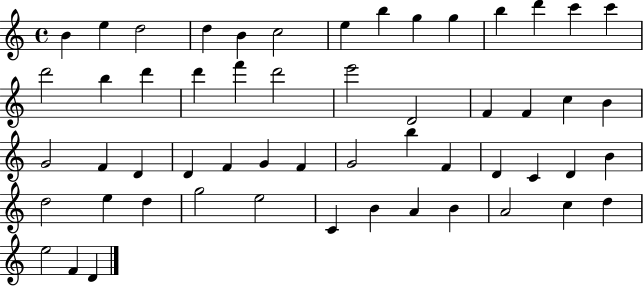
X:1
T:
M:C
L:1/8
K:C
B2 e2 d4 | d2 B2 c4 | e2 b2 g2 g2 | b2 d'2 c'2 c'2 |
d'4 b2 d'2 | d'2 f'2 d'4 | e'4 D4 | F2 F2 c2 B2 |
G4 F2 D2 | D2 F2 G2 F2 | G4 b2 F2 | D2 C2 D2 B2 |
d4 e2 d2 | g4 e4 | C2 B2 A2 B2 | A4 c2 d2 |
e4 F2 D2 |]